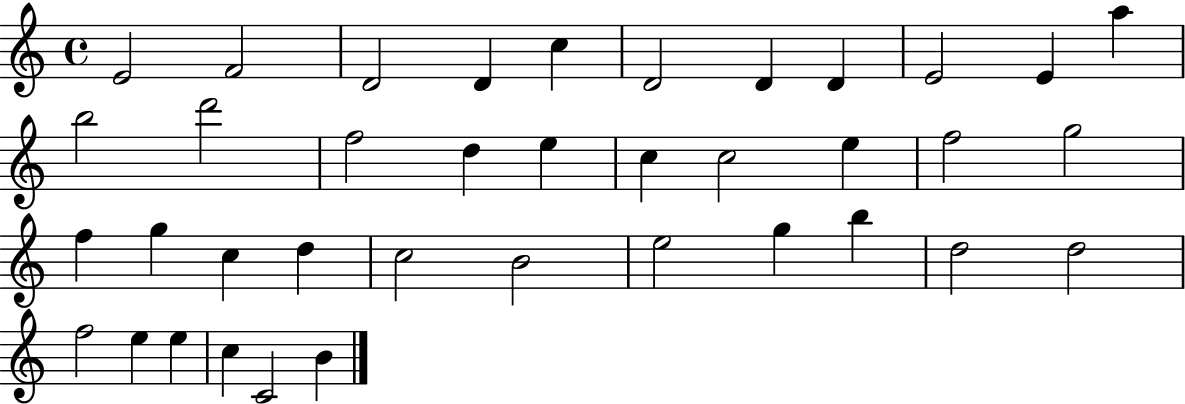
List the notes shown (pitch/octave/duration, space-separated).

E4/h F4/h D4/h D4/q C5/q D4/h D4/q D4/q E4/h E4/q A5/q B5/h D6/h F5/h D5/q E5/q C5/q C5/h E5/q F5/h G5/h F5/q G5/q C5/q D5/q C5/h B4/h E5/h G5/q B5/q D5/h D5/h F5/h E5/q E5/q C5/q C4/h B4/q